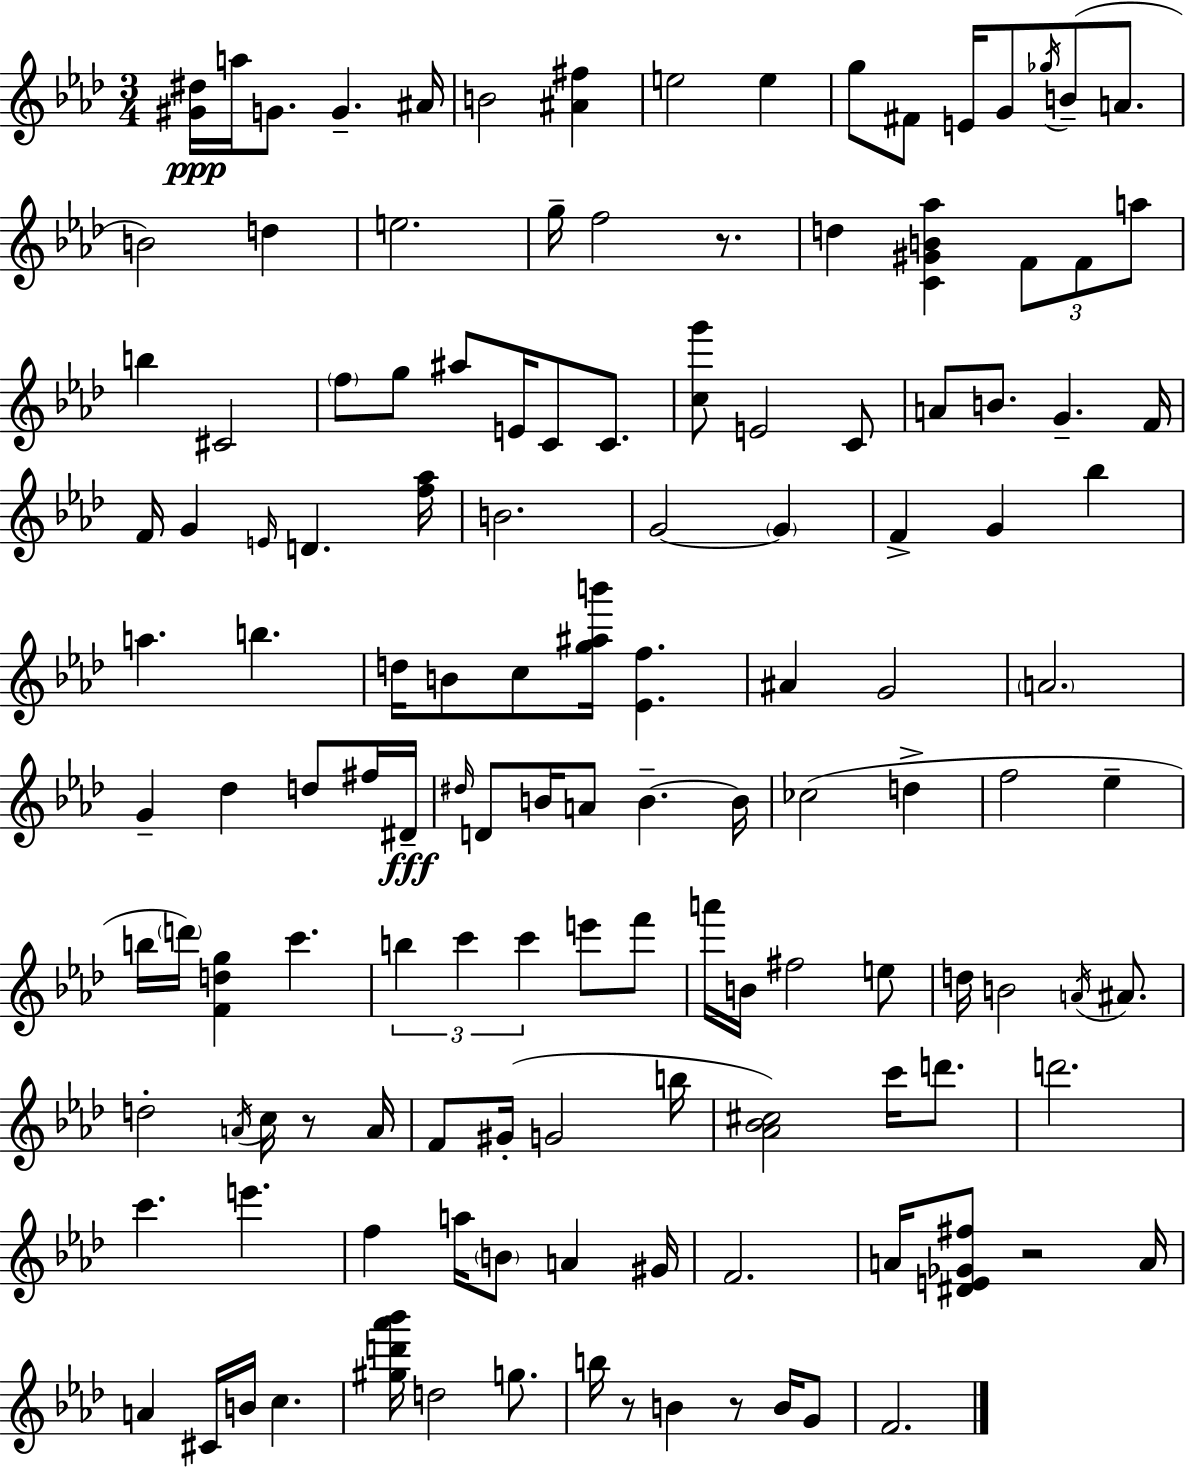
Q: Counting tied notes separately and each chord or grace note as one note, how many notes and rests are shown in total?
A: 134